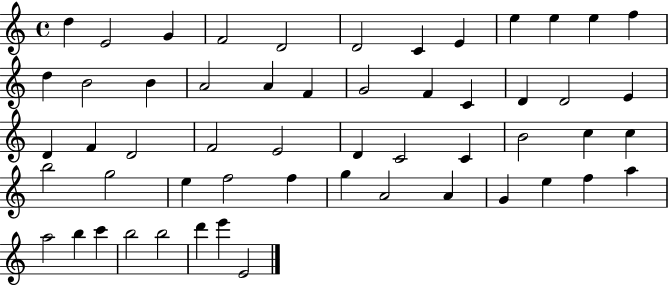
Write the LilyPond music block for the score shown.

{
  \clef treble
  \time 4/4
  \defaultTimeSignature
  \key c \major
  d''4 e'2 g'4 | f'2 d'2 | d'2 c'4 e'4 | e''4 e''4 e''4 f''4 | \break d''4 b'2 b'4 | a'2 a'4 f'4 | g'2 f'4 c'4 | d'4 d'2 e'4 | \break d'4 f'4 d'2 | f'2 e'2 | d'4 c'2 c'4 | b'2 c''4 c''4 | \break b''2 g''2 | e''4 f''2 f''4 | g''4 a'2 a'4 | g'4 e''4 f''4 a''4 | \break a''2 b''4 c'''4 | b''2 b''2 | d'''4 e'''4 e'2 | \bar "|."
}